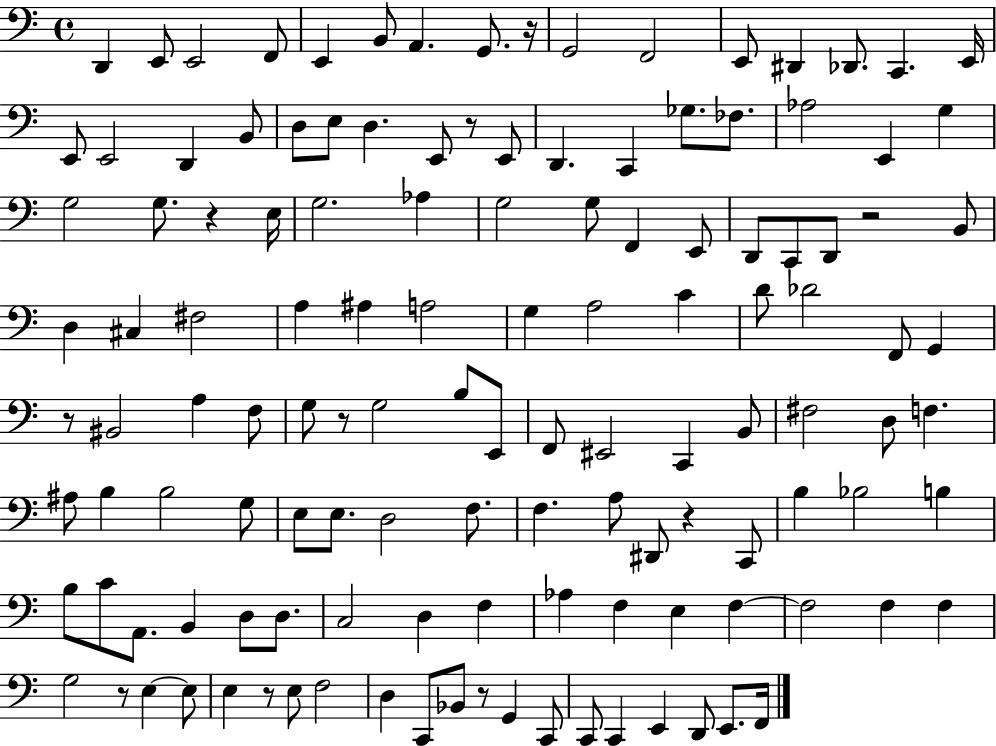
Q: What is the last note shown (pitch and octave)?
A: F2